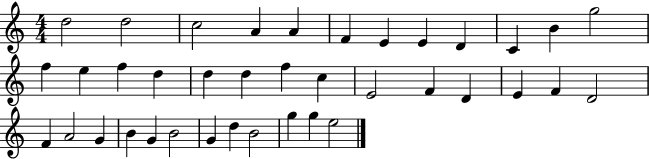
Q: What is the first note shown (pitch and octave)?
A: D5